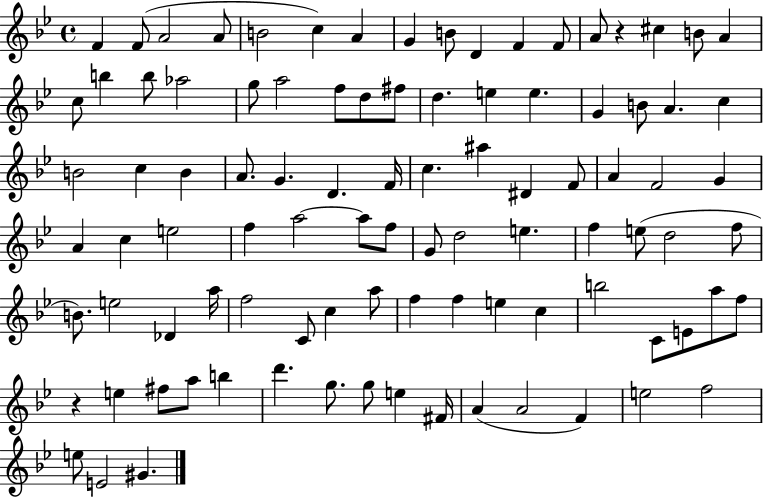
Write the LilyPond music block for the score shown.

{
  \clef treble
  \time 4/4
  \defaultTimeSignature
  \key bes \major
  f'4 f'8( a'2 a'8 | b'2 c''4) a'4 | g'4 b'8 d'4 f'4 f'8 | a'8 r4 cis''4 b'8 a'4 | \break c''8 b''4 b''8 aes''2 | g''8 a''2 f''8 d''8 fis''8 | d''4. e''4 e''4. | g'4 b'8 a'4. c''4 | \break b'2 c''4 b'4 | a'8. g'4. d'4. f'16 | c''4. ais''4 dis'4 f'8 | a'4 f'2 g'4 | \break a'4 c''4 e''2 | f''4 a''2~ a''8 f''8 | g'8 d''2 e''4. | f''4 e''8( d''2 f''8 | \break b'8.) e''2 des'4 a''16 | f''2 c'8 c''4 a''8 | f''4 f''4 e''4 c''4 | b''2 c'8 e'8 a''8 f''8 | \break r4 e''4 fis''8 a''8 b''4 | d'''4. g''8. g''8 e''4 fis'16 | a'4( a'2 f'4) | e''2 f''2 | \break e''8 e'2 gis'4. | \bar "|."
}